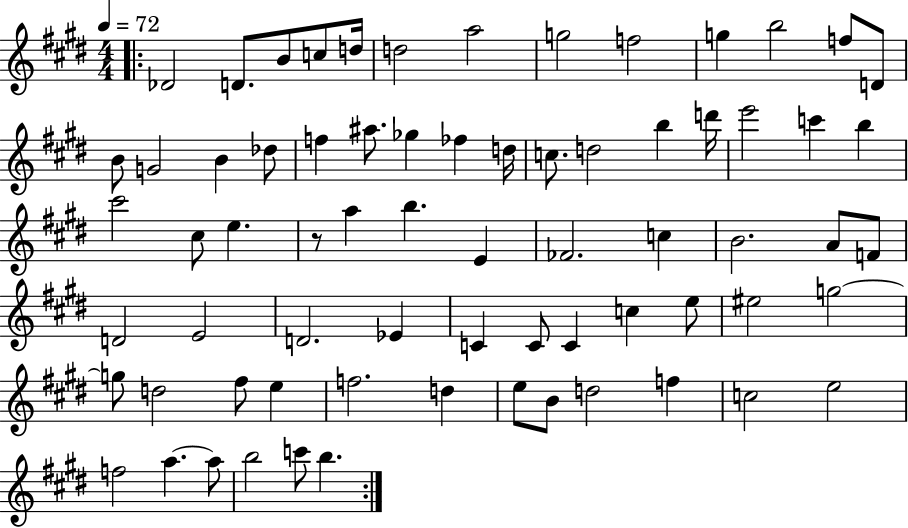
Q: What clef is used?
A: treble